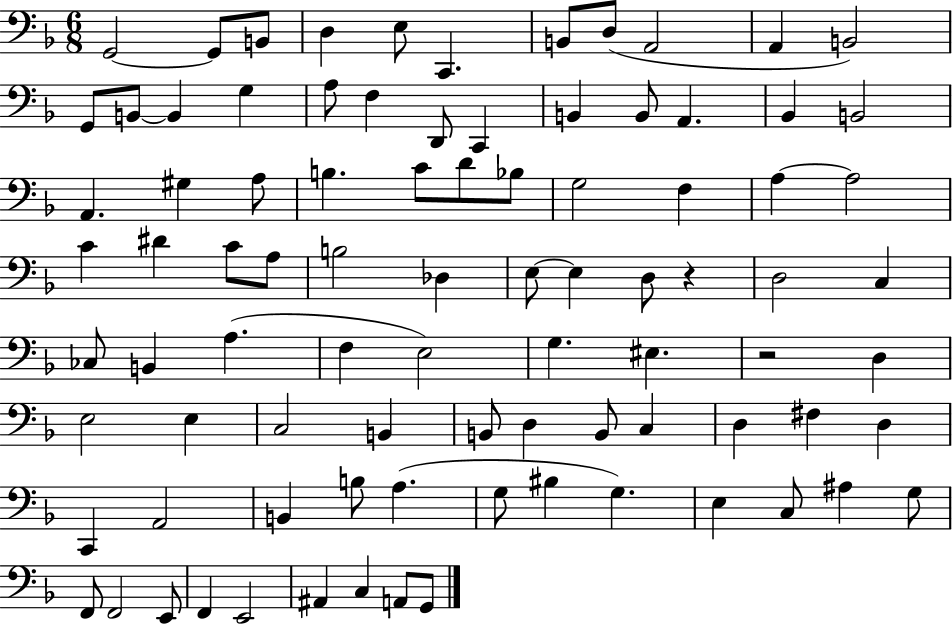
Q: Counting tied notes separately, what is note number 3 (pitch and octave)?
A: B2